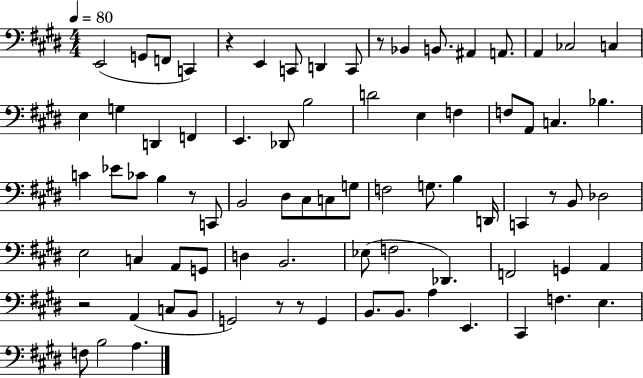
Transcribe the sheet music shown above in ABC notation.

X:1
T:
M:4/4
L:1/8
Q:1/4=80
K:E clef=bass
(E,,4 =G,, =F,, =C,,2) | z2 E,,2 =C,, =D,,2 =C,, | z _B,,2 =B,,3/2 ^A,,2 =A,,3/2 | A,,2 _C,4 =C,2 |
E,2 =G,2 =D,,2 =F,,2 | E,,3 _D,, B,4 | =D4 E,2 =F,2 | =F, A,, =C,3 _B,3 |
=C2 _E _C B,2 z =C,, | B,,4 D, C, =C, =G, | =F,4 =G,3/2 B,2 =D,,/2 | =C,,2 z B,, _D,4 |
E,4 =C,2 A,, =G,, | =D,2 B,,6 | (_E, =F,4 _D,,3) | =F,,4 =G,,2 A,,2 |
z4 (A,,2 =C, B,, | =G,,4) z z =G,,2 | B,,3/2 B,,3/2 A,2 E,,3 | C,,2 =F,3 E,3 |
=F, B,4 A,3 |]